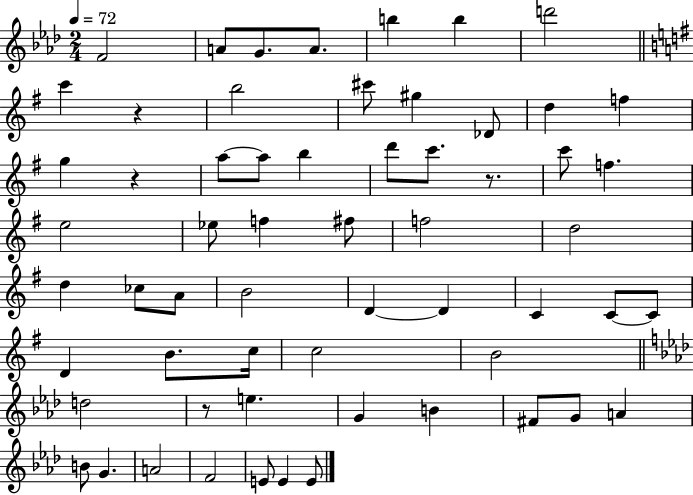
{
  \clef treble
  \numericTimeSignature
  \time 2/4
  \key aes \major
  \tempo 4 = 72
  f'2 | a'8 g'8. a'8. | b''4 b''4 | d'''2 | \break \bar "||" \break \key g \major c'''4 r4 | b''2 | cis'''8 gis''4 des'8 | d''4 f''4 | \break g''4 r4 | a''8~ a''8 b''4 | d'''8 c'''8. r8. | c'''8 f''4. | \break e''2 | ees''8 f''4 fis''8 | f''2 | d''2 | \break d''4 ces''8 a'8 | b'2 | d'4~ d'4 | c'4 c'8~ c'8 | \break d'4 b'8. c''16 | c''2 | b'2 | \bar "||" \break \key aes \major d''2 | r8 e''4. | g'4 b'4 | fis'8 g'8 a'4 | \break b'8 g'4. | a'2 | f'2 | e'8 e'4 e'8 | \break \bar "|."
}